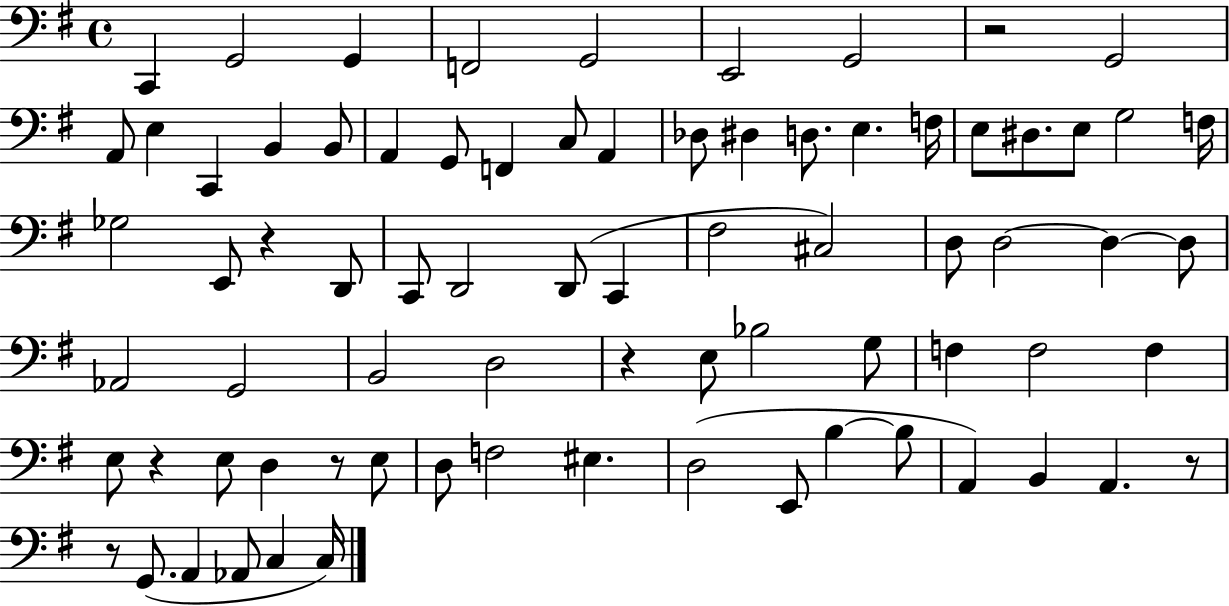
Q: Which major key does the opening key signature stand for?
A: G major